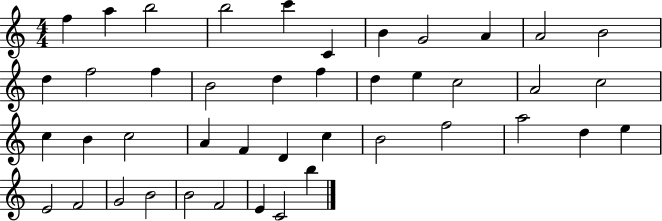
{
  \clef treble
  \numericTimeSignature
  \time 4/4
  \key c \major
  f''4 a''4 b''2 | b''2 c'''4 c'4 | b'4 g'2 a'4 | a'2 b'2 | \break d''4 f''2 f''4 | b'2 d''4 f''4 | d''4 e''4 c''2 | a'2 c''2 | \break c''4 b'4 c''2 | a'4 f'4 d'4 c''4 | b'2 f''2 | a''2 d''4 e''4 | \break e'2 f'2 | g'2 b'2 | b'2 f'2 | e'4 c'2 b''4 | \break \bar "|."
}